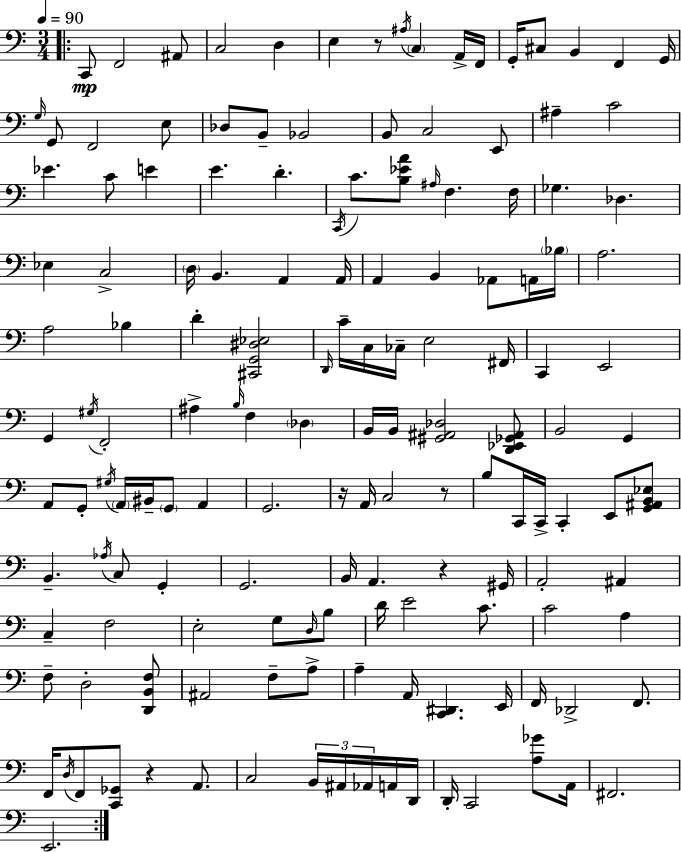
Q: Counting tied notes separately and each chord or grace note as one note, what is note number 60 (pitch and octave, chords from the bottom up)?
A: Cb3